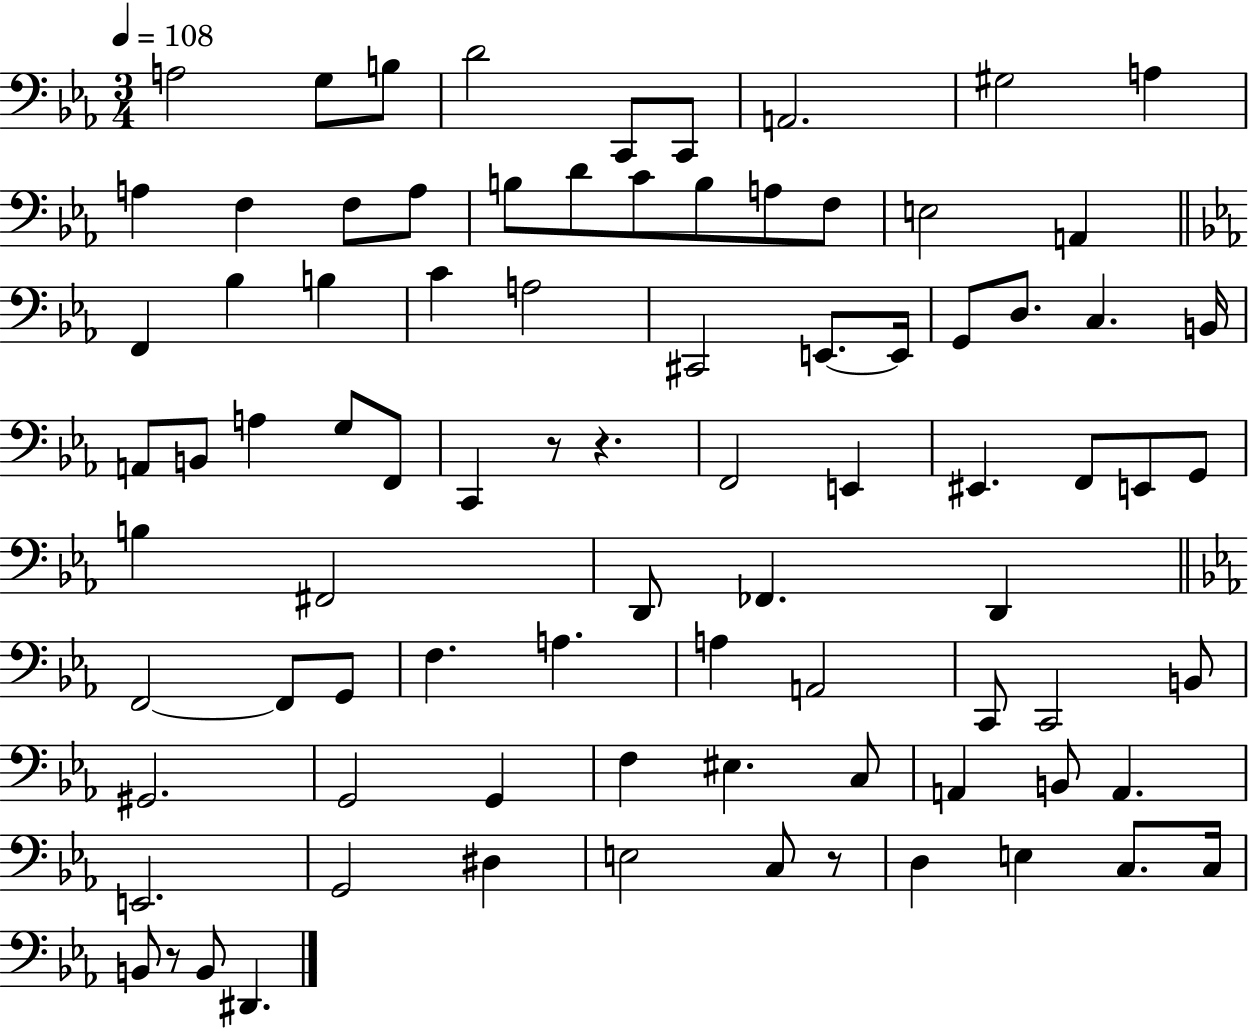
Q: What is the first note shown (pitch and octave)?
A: A3